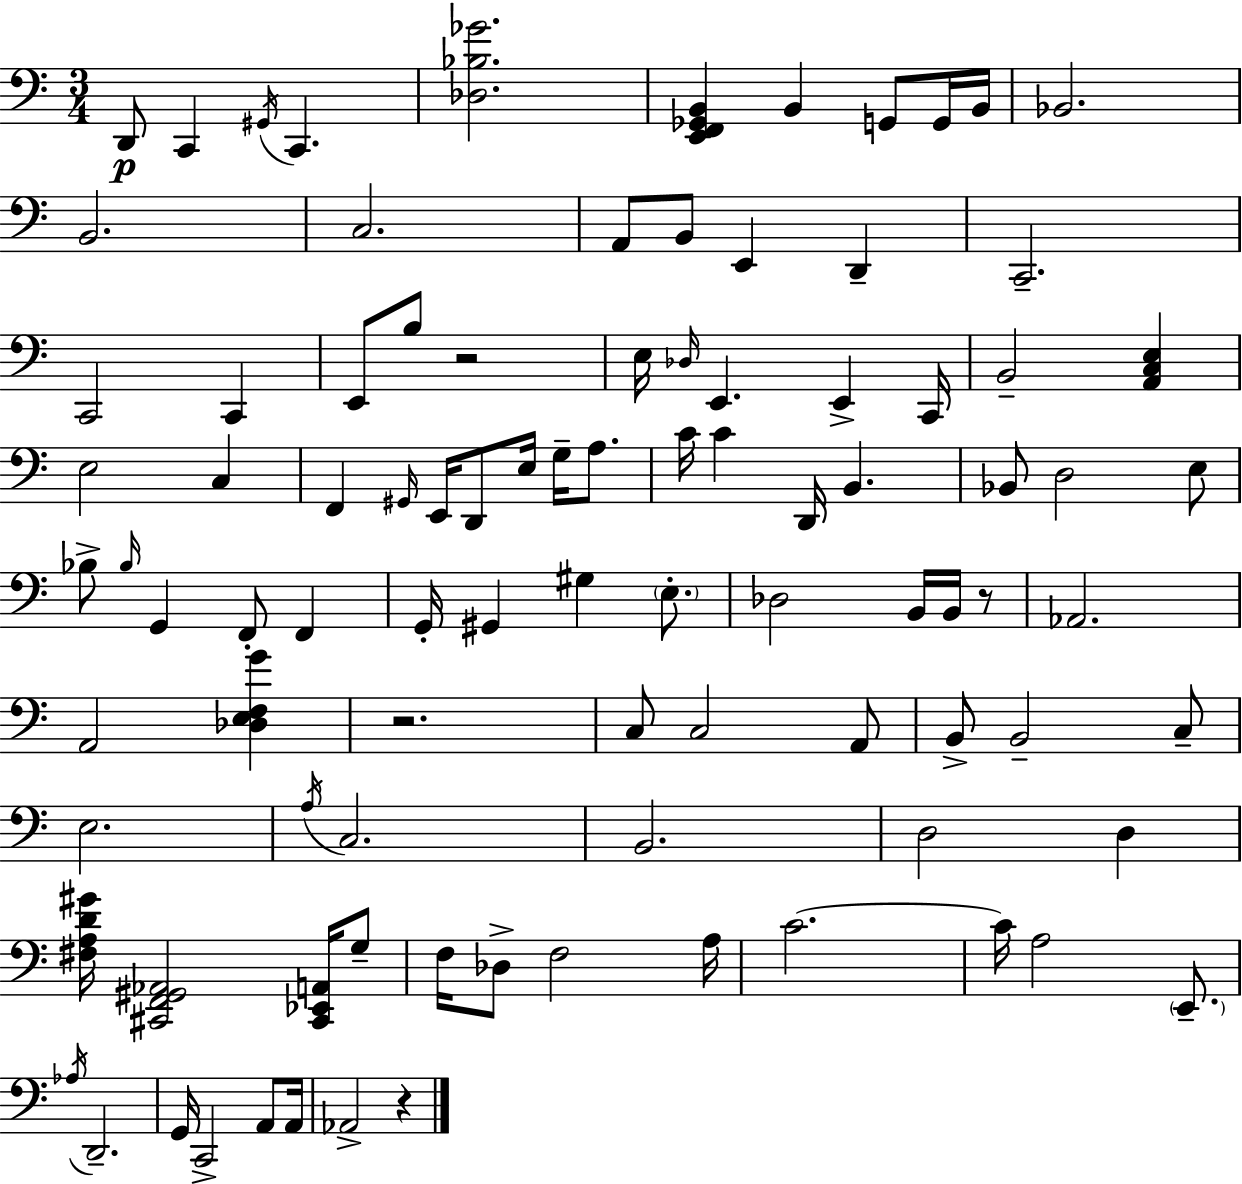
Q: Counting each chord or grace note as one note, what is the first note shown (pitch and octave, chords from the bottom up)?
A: D2